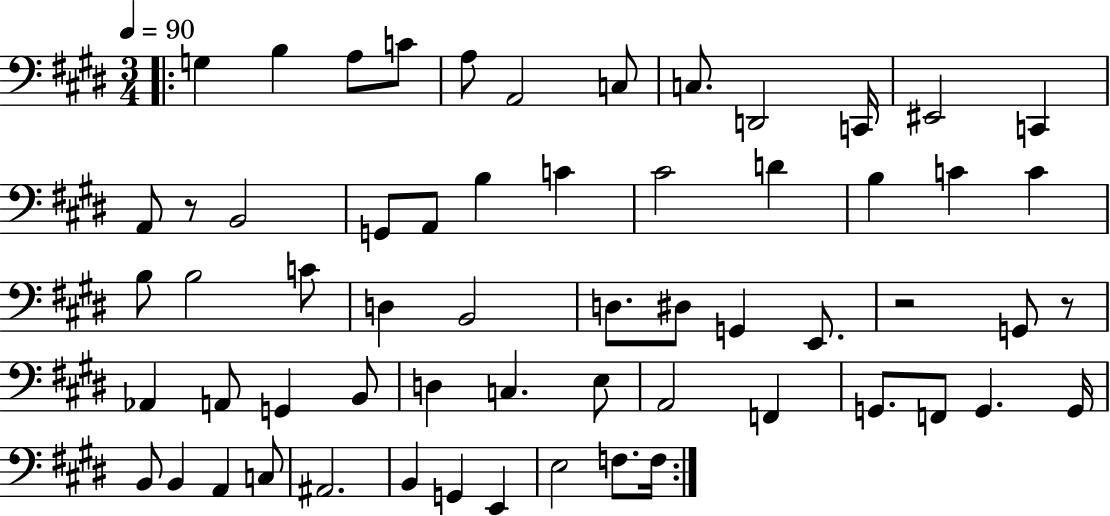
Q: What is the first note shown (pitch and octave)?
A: G3